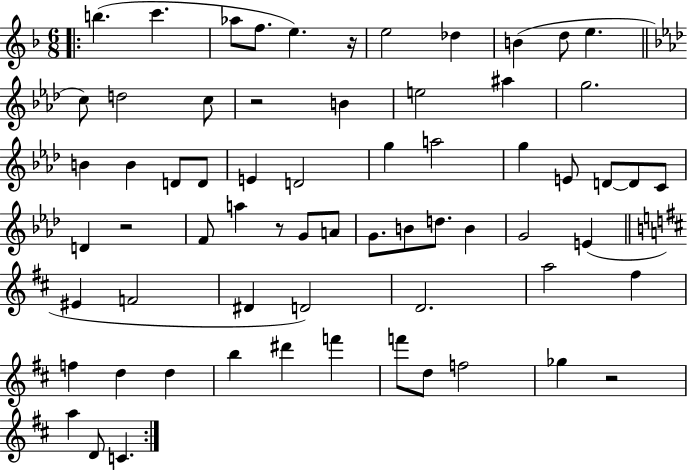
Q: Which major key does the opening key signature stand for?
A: F major